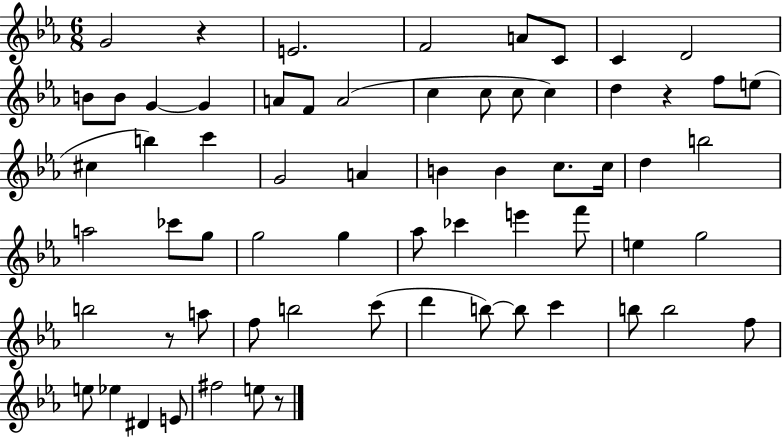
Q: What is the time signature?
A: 6/8